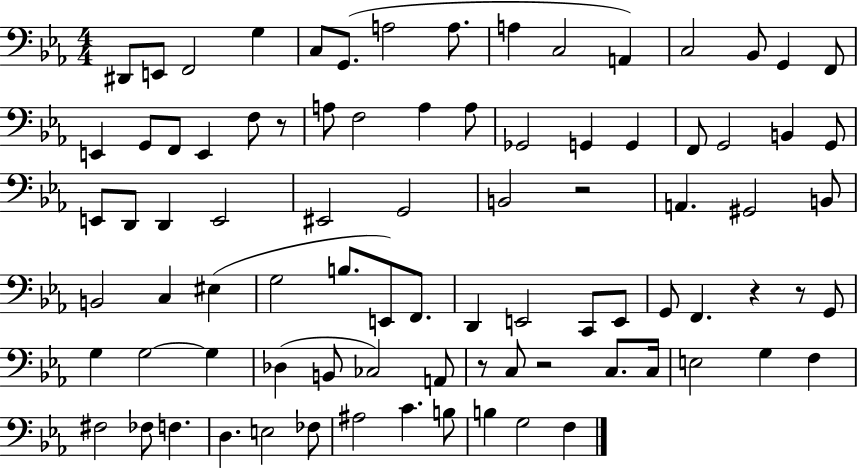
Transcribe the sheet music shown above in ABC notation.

X:1
T:
M:4/4
L:1/8
K:Eb clef=bass
^D,, =E,, F,,4 G,2 | C, (G,,3/2 =A,4 =A,3/2 | =A,2 C,4 =A,,2) | C,4 B,, G,,2 F,, |
=E,,2 G,, F,, =E,,2 F, z | =A, F,4 =A,2 =A, | _G,,4 =G,,2 =G,,2 | F,, G,,4 =B,,2 G,, |
=E,, D,, D,,2 =E,,4 | ^E,,4 G,,4 | =B,,4 z4 | =A,,3 ^G,,4 =B,, |
=B,,4 C,2 (^E,2 | G,4 =B,3/2 =E,,) F,,3/2 | D,,2 =E,,4 C,, =E,, | G,, F,,3 z2 z G,, |
G,2 G,4- G,2 | (_D,2 =B,, _C,4) =A,, | z C, z4 C,3/2 C,/2 | =E,4 G,2 F,2 |
^F,4 _F, =F,3 | D,3 =E,4 _F, | ^A,4 C3 =B, | =B,2 G,4 F,2 |]